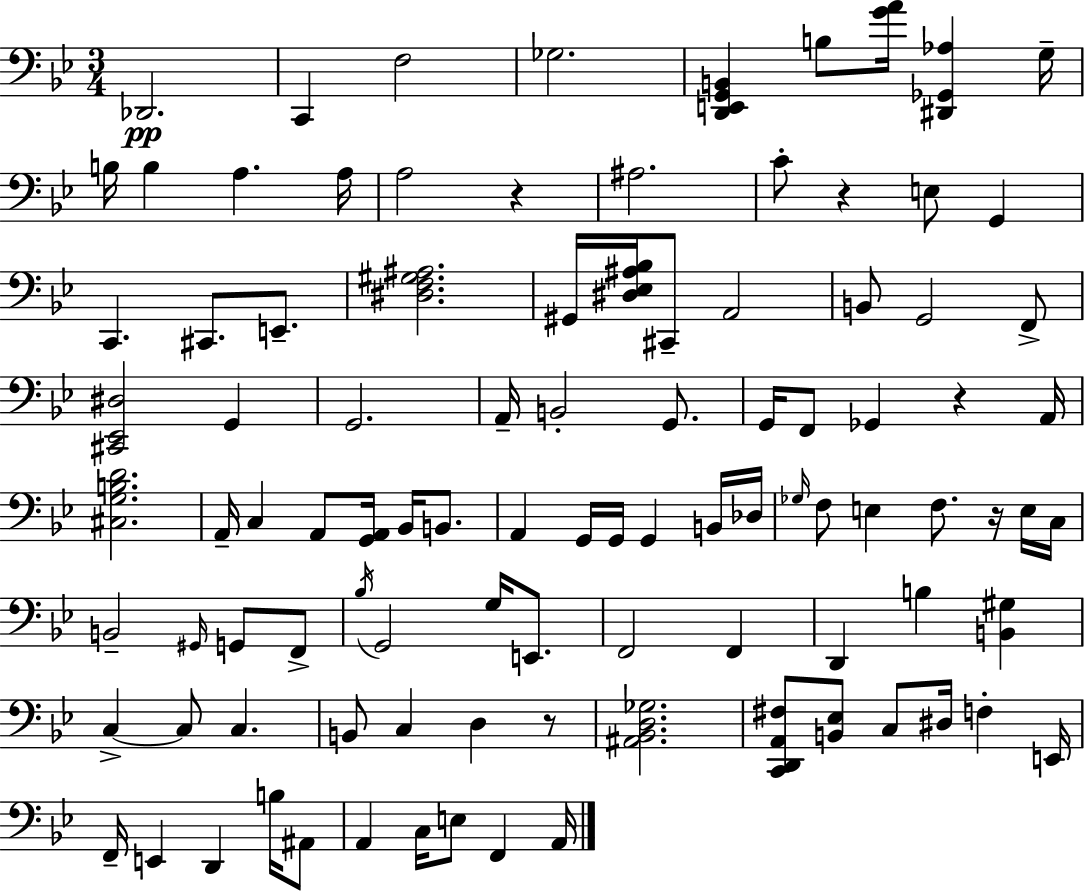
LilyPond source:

{
  \clef bass
  \numericTimeSignature
  \time 3/4
  \key g \minor
  des,2.\pp | c,4 f2 | ges2. | <d, e, g, b,>4 b8 <g' a'>16 <dis, ges, aes>4 g16-- | \break b16 b4 a4. a16 | a2 r4 | ais2. | c'8-. r4 e8 g,4 | \break c,4. cis,8. e,8.-- | <dis f gis ais>2. | gis,16 <dis ees ais bes>16 cis,8-- a,2 | b,8 g,2 f,8-> | \break <cis, ees, dis>2 g,4 | g,2. | a,16-- b,2-. g,8. | g,16 f,8 ges,4 r4 a,16 | \break <cis g b d'>2. | a,16-- c4 a,8 <g, a,>16 bes,16 b,8. | a,4 g,16 g,16 g,4 b,16 des16 | \grace { ges16 } f8 e4 f8. r16 e16 c16 | \break b,2-- \grace { gis,16 } g,8 f,8-> | \acciaccatura { bes16 } g,2 g16 e,8. | f,2 f,4 | d,4 b4 <b, gis>4 | \break c4->~ c8 c4. | b,8 c4 d4 r8 | <ais, bes, d ges>2. | <c, d, a, fis>8 <b, ees>8 c8 dis16 f4-. e,16 | \break f,16-- e,4 d,4 b16 ais,8 | a,4 c16 e8 f,4 a,16 | \bar "|."
}